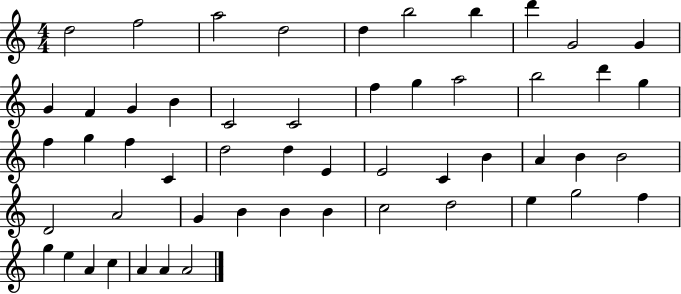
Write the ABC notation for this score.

X:1
T:
M:4/4
L:1/8
K:C
d4 f4 | a4 d4 | d2 b4 b2 | d'2 G4 G2 |
G2 F2 G2 B2 | C4 C4 | f2 g2 a4 | b4 d'2 g2 |
f2 g2 f2 C2 | d4 d2 E2 | E4 C2 B2 | A2 B2 B4 |
D4 A4 | G2 B2 B2 B2 | c4 d4 | e2 g4 f2 |
g2 e2 A2 c2 | A2 A2 A4 |]